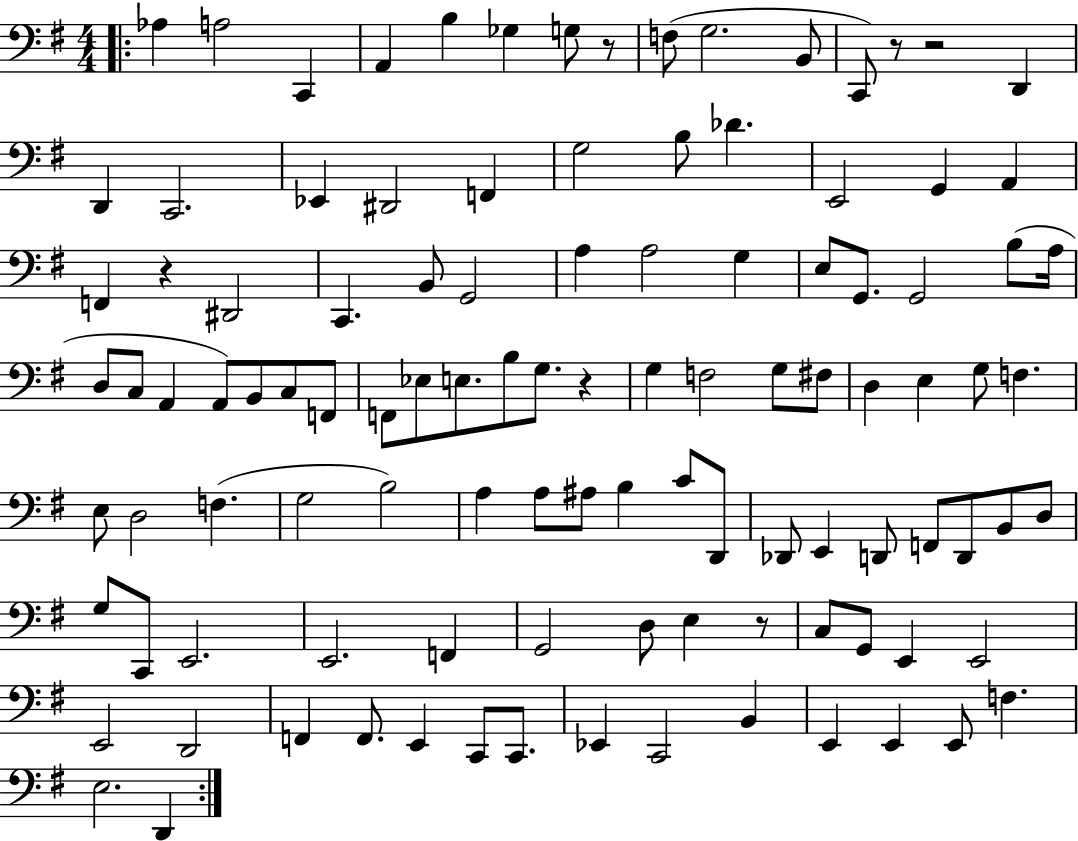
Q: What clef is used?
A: bass